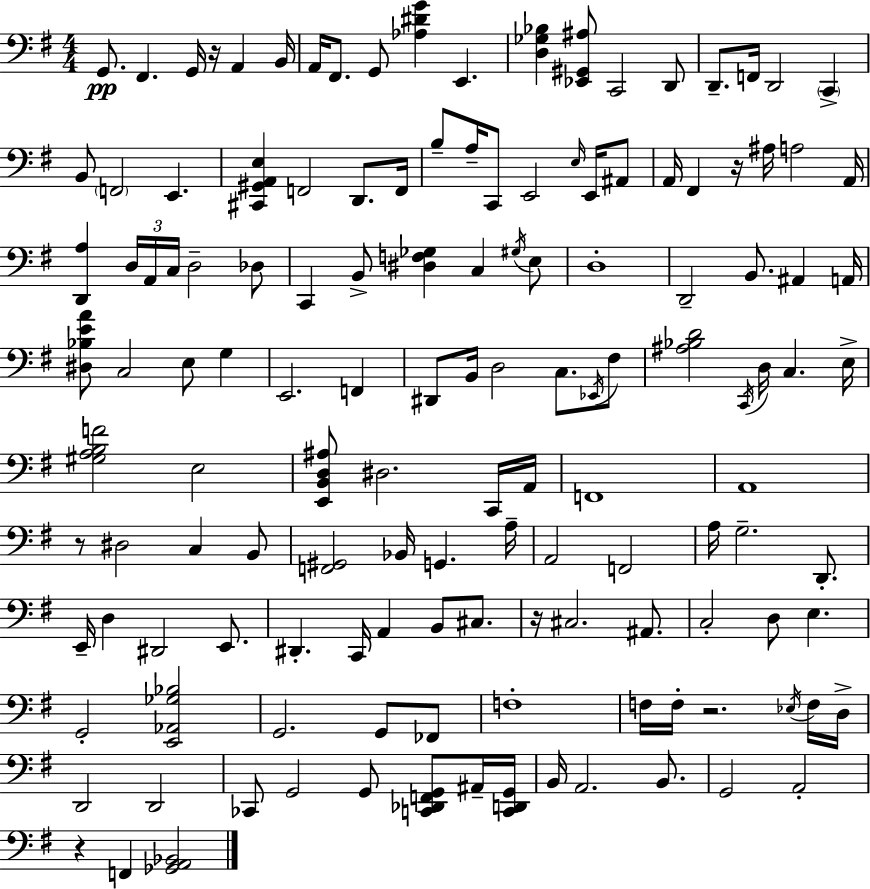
X:1
T:
M:4/4
L:1/8
K:G clef=bass
!pp!G,,3/2 F,,3 G,,/2 z/2 A,,2 B,,/2 | A,,/2 F,,3/2 G,, [_A,^DG]2 E,,3 | [D,_G,_B,]2 [_E,,^G,,^A,] C,,4 D,, | !tenuto!D,,3/2 =F,,/2 D,,4 !accent!C,,2 |
B,, =F,,4 E,,3 | [^C,,^G,,A,,E,]2 =F,,4 D,,3/2 =F,,/2 | !tenuto!B, !tenuto!A,/2 C,, E,,4 {E,/2} E,,/2 ^A,, | A,,/2 F,,2 z/2 ^A,/2 =A,4 =A,,/2 |
[D,,A,]2 (3D,/2 A,,/2 C,/2 !tenuto!D,4 _D, | C,,2 !accent!B,, [^D,=F,_G,]2 C,2 {/^G,/2} E, | .D,8 | !tenuto!D,,4 B,,3/2 ^A,,2 =A,,/2 |
[^D,_B,EA] C,4 E, G,2 | E,,6 =F,,2 | ^D,, B,,/2 =D,4 C,3/2 {/_E,,/2} F, | [^A,_B,D]4 {/C,,/2} D,/2 C,3 !accent!E,/2 |
[^G,A,B,=F]4 E,4 | [E,,B,,D,^A,] ^D,6 C,,/2 =A,,/2 | =F,,8 | A,,8 |
z ^D,4 C,2 B,, | [=F,,^G,,]4 _B,,/2 =G,,3 !tenuto!A,/2 | A,,4 =F,,4 | A,/2 !tenuto!G,6 .D,,3/2 |
!tenuto!E,,/2 D,2 ^D,,4 E,,3/2 | .^D,,3 C,,/2 A,,2 B,, ^C,3/2 | z/2 ^C,6 ^A,,3/2 | .C,4 D, E,3 |
.G,,4 [E,,_A,,_G,_B,]4 | G,,6 G,, _F,, | .=F,8 | =F,/2 .=F,/2 z6 {/_E,/2} =F,/2 !accent!D,/2 |
D,,4 D,,4 | _C,, G,,4 G,, [=C,,_D,,=F,,G,,] !tenuto!^A,,/2 [=C,,=D,,G,,]/2 | B,,/2 A,,6 B,,3/2 | G,,4 .A,,4 |
z2 =F,,2 [_G,,A,,_B,,]4 |]